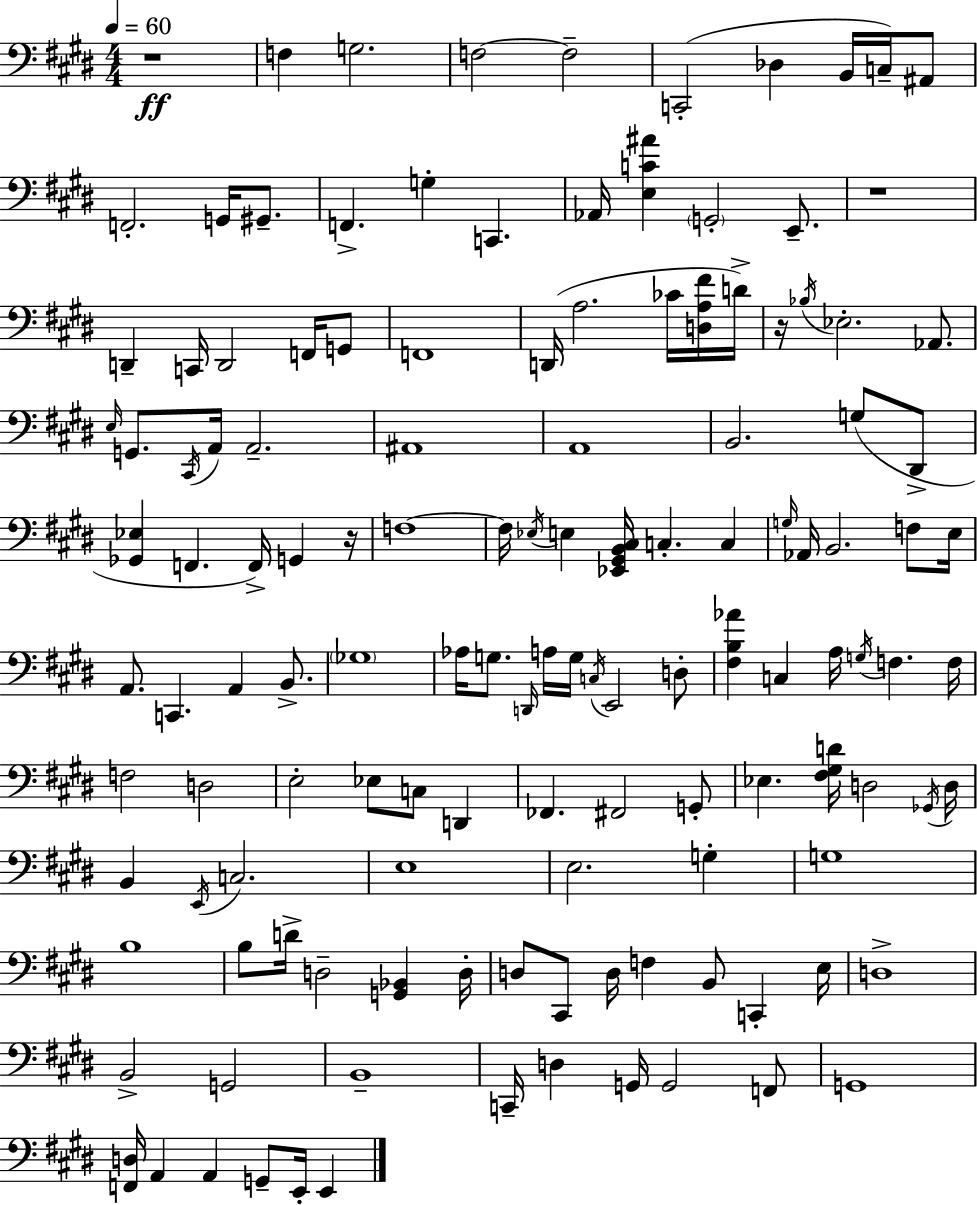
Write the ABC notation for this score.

X:1
T:
M:4/4
L:1/8
Q:1/4=60
K:E clef=bass
!ff!z8 | =F,2 =G,6 | =F,4- !tenuto!=F,4 | (.=C,,4 _D,2 B,,/2 !tenuto!=C,/2) ^A,, |
.=F,,6 =G,,/2 !tenuto!^G,,3/2 | !accent!=F,,3 .=G,2 =C,,3 | _A,,/2 [E,=C^A]2 .=G,,4 !tenuto!E,,3/2 | z8 |
!tenuto!=D,,2 =C,,/2 =D,,4 =F,,/2 =G,, | =F,,8 | (=D,,/2 A,6 _C/2 [=D,A,F]/2 !accent!=D/2) | z/2 {/_B,/2} ._E,6 _A,,3/2 |
{E,/2} =G,,3/2 {/C,,/2} A,,/2 !tenuto!A,,6 | ^A,,8 | A,,8 | B,,6 (=G, !accent!D,, |
[_G,,_E,]2 =F,,3 !accent!=F,,/2) =G,,2 z/2 | =F,8- | =F,/2 {/_E,/2} =E,2 [_E,,G,,B,,C,]/2 .=C,3 =C,2 | {=G,/2} _A,,/2 B,,6 =F, E,/2 |
A,,3/2 =C,,3 A,,2 !accent!B,,3/2 | _G,8 | _A,/2 =G,3/2 {=D,,/2} =A,/2 =G,/2 {/=C,/2} E,,4 .=D, | [F,B,_A]2 =C,2 =A,/2 {/=G,/2} =F,3 =F,/2 |
=F,4 =D,4 | .E,4 _E, =C, =D,,2 | _F,,3 ^F,,4 .=G,, | _E,3 [F,G,=D]/2 =D,4 {/_G,,/2} =D,/2 |
B,,2 {/E,,/2} =C,6 | E,8 | E,6 .=G,2 | =G,8 |
B,8 | B, !accent!=D/2 !tenuto!=D,4 [=G,,_B,,]2 .=D,/2 | =D, C,, =D,/2 =F,2 B,, .=C,,2 E,/2 | !accent!=D,8 |
!accent!B,,4 =G,,4 | !tenuto!B,,8 | !tenuto!=C,,/2 =D,2 =G,,/2 =G,,4 =F,, | =G,,8 |
[=F,,=D,]/2 A,,2 A,,2 !tenuto!=G,, .E,,/2 E,,2 |]